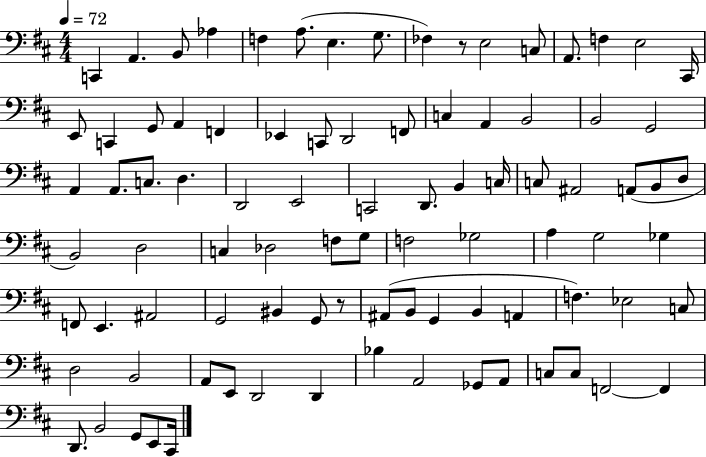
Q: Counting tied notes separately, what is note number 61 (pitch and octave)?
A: G2